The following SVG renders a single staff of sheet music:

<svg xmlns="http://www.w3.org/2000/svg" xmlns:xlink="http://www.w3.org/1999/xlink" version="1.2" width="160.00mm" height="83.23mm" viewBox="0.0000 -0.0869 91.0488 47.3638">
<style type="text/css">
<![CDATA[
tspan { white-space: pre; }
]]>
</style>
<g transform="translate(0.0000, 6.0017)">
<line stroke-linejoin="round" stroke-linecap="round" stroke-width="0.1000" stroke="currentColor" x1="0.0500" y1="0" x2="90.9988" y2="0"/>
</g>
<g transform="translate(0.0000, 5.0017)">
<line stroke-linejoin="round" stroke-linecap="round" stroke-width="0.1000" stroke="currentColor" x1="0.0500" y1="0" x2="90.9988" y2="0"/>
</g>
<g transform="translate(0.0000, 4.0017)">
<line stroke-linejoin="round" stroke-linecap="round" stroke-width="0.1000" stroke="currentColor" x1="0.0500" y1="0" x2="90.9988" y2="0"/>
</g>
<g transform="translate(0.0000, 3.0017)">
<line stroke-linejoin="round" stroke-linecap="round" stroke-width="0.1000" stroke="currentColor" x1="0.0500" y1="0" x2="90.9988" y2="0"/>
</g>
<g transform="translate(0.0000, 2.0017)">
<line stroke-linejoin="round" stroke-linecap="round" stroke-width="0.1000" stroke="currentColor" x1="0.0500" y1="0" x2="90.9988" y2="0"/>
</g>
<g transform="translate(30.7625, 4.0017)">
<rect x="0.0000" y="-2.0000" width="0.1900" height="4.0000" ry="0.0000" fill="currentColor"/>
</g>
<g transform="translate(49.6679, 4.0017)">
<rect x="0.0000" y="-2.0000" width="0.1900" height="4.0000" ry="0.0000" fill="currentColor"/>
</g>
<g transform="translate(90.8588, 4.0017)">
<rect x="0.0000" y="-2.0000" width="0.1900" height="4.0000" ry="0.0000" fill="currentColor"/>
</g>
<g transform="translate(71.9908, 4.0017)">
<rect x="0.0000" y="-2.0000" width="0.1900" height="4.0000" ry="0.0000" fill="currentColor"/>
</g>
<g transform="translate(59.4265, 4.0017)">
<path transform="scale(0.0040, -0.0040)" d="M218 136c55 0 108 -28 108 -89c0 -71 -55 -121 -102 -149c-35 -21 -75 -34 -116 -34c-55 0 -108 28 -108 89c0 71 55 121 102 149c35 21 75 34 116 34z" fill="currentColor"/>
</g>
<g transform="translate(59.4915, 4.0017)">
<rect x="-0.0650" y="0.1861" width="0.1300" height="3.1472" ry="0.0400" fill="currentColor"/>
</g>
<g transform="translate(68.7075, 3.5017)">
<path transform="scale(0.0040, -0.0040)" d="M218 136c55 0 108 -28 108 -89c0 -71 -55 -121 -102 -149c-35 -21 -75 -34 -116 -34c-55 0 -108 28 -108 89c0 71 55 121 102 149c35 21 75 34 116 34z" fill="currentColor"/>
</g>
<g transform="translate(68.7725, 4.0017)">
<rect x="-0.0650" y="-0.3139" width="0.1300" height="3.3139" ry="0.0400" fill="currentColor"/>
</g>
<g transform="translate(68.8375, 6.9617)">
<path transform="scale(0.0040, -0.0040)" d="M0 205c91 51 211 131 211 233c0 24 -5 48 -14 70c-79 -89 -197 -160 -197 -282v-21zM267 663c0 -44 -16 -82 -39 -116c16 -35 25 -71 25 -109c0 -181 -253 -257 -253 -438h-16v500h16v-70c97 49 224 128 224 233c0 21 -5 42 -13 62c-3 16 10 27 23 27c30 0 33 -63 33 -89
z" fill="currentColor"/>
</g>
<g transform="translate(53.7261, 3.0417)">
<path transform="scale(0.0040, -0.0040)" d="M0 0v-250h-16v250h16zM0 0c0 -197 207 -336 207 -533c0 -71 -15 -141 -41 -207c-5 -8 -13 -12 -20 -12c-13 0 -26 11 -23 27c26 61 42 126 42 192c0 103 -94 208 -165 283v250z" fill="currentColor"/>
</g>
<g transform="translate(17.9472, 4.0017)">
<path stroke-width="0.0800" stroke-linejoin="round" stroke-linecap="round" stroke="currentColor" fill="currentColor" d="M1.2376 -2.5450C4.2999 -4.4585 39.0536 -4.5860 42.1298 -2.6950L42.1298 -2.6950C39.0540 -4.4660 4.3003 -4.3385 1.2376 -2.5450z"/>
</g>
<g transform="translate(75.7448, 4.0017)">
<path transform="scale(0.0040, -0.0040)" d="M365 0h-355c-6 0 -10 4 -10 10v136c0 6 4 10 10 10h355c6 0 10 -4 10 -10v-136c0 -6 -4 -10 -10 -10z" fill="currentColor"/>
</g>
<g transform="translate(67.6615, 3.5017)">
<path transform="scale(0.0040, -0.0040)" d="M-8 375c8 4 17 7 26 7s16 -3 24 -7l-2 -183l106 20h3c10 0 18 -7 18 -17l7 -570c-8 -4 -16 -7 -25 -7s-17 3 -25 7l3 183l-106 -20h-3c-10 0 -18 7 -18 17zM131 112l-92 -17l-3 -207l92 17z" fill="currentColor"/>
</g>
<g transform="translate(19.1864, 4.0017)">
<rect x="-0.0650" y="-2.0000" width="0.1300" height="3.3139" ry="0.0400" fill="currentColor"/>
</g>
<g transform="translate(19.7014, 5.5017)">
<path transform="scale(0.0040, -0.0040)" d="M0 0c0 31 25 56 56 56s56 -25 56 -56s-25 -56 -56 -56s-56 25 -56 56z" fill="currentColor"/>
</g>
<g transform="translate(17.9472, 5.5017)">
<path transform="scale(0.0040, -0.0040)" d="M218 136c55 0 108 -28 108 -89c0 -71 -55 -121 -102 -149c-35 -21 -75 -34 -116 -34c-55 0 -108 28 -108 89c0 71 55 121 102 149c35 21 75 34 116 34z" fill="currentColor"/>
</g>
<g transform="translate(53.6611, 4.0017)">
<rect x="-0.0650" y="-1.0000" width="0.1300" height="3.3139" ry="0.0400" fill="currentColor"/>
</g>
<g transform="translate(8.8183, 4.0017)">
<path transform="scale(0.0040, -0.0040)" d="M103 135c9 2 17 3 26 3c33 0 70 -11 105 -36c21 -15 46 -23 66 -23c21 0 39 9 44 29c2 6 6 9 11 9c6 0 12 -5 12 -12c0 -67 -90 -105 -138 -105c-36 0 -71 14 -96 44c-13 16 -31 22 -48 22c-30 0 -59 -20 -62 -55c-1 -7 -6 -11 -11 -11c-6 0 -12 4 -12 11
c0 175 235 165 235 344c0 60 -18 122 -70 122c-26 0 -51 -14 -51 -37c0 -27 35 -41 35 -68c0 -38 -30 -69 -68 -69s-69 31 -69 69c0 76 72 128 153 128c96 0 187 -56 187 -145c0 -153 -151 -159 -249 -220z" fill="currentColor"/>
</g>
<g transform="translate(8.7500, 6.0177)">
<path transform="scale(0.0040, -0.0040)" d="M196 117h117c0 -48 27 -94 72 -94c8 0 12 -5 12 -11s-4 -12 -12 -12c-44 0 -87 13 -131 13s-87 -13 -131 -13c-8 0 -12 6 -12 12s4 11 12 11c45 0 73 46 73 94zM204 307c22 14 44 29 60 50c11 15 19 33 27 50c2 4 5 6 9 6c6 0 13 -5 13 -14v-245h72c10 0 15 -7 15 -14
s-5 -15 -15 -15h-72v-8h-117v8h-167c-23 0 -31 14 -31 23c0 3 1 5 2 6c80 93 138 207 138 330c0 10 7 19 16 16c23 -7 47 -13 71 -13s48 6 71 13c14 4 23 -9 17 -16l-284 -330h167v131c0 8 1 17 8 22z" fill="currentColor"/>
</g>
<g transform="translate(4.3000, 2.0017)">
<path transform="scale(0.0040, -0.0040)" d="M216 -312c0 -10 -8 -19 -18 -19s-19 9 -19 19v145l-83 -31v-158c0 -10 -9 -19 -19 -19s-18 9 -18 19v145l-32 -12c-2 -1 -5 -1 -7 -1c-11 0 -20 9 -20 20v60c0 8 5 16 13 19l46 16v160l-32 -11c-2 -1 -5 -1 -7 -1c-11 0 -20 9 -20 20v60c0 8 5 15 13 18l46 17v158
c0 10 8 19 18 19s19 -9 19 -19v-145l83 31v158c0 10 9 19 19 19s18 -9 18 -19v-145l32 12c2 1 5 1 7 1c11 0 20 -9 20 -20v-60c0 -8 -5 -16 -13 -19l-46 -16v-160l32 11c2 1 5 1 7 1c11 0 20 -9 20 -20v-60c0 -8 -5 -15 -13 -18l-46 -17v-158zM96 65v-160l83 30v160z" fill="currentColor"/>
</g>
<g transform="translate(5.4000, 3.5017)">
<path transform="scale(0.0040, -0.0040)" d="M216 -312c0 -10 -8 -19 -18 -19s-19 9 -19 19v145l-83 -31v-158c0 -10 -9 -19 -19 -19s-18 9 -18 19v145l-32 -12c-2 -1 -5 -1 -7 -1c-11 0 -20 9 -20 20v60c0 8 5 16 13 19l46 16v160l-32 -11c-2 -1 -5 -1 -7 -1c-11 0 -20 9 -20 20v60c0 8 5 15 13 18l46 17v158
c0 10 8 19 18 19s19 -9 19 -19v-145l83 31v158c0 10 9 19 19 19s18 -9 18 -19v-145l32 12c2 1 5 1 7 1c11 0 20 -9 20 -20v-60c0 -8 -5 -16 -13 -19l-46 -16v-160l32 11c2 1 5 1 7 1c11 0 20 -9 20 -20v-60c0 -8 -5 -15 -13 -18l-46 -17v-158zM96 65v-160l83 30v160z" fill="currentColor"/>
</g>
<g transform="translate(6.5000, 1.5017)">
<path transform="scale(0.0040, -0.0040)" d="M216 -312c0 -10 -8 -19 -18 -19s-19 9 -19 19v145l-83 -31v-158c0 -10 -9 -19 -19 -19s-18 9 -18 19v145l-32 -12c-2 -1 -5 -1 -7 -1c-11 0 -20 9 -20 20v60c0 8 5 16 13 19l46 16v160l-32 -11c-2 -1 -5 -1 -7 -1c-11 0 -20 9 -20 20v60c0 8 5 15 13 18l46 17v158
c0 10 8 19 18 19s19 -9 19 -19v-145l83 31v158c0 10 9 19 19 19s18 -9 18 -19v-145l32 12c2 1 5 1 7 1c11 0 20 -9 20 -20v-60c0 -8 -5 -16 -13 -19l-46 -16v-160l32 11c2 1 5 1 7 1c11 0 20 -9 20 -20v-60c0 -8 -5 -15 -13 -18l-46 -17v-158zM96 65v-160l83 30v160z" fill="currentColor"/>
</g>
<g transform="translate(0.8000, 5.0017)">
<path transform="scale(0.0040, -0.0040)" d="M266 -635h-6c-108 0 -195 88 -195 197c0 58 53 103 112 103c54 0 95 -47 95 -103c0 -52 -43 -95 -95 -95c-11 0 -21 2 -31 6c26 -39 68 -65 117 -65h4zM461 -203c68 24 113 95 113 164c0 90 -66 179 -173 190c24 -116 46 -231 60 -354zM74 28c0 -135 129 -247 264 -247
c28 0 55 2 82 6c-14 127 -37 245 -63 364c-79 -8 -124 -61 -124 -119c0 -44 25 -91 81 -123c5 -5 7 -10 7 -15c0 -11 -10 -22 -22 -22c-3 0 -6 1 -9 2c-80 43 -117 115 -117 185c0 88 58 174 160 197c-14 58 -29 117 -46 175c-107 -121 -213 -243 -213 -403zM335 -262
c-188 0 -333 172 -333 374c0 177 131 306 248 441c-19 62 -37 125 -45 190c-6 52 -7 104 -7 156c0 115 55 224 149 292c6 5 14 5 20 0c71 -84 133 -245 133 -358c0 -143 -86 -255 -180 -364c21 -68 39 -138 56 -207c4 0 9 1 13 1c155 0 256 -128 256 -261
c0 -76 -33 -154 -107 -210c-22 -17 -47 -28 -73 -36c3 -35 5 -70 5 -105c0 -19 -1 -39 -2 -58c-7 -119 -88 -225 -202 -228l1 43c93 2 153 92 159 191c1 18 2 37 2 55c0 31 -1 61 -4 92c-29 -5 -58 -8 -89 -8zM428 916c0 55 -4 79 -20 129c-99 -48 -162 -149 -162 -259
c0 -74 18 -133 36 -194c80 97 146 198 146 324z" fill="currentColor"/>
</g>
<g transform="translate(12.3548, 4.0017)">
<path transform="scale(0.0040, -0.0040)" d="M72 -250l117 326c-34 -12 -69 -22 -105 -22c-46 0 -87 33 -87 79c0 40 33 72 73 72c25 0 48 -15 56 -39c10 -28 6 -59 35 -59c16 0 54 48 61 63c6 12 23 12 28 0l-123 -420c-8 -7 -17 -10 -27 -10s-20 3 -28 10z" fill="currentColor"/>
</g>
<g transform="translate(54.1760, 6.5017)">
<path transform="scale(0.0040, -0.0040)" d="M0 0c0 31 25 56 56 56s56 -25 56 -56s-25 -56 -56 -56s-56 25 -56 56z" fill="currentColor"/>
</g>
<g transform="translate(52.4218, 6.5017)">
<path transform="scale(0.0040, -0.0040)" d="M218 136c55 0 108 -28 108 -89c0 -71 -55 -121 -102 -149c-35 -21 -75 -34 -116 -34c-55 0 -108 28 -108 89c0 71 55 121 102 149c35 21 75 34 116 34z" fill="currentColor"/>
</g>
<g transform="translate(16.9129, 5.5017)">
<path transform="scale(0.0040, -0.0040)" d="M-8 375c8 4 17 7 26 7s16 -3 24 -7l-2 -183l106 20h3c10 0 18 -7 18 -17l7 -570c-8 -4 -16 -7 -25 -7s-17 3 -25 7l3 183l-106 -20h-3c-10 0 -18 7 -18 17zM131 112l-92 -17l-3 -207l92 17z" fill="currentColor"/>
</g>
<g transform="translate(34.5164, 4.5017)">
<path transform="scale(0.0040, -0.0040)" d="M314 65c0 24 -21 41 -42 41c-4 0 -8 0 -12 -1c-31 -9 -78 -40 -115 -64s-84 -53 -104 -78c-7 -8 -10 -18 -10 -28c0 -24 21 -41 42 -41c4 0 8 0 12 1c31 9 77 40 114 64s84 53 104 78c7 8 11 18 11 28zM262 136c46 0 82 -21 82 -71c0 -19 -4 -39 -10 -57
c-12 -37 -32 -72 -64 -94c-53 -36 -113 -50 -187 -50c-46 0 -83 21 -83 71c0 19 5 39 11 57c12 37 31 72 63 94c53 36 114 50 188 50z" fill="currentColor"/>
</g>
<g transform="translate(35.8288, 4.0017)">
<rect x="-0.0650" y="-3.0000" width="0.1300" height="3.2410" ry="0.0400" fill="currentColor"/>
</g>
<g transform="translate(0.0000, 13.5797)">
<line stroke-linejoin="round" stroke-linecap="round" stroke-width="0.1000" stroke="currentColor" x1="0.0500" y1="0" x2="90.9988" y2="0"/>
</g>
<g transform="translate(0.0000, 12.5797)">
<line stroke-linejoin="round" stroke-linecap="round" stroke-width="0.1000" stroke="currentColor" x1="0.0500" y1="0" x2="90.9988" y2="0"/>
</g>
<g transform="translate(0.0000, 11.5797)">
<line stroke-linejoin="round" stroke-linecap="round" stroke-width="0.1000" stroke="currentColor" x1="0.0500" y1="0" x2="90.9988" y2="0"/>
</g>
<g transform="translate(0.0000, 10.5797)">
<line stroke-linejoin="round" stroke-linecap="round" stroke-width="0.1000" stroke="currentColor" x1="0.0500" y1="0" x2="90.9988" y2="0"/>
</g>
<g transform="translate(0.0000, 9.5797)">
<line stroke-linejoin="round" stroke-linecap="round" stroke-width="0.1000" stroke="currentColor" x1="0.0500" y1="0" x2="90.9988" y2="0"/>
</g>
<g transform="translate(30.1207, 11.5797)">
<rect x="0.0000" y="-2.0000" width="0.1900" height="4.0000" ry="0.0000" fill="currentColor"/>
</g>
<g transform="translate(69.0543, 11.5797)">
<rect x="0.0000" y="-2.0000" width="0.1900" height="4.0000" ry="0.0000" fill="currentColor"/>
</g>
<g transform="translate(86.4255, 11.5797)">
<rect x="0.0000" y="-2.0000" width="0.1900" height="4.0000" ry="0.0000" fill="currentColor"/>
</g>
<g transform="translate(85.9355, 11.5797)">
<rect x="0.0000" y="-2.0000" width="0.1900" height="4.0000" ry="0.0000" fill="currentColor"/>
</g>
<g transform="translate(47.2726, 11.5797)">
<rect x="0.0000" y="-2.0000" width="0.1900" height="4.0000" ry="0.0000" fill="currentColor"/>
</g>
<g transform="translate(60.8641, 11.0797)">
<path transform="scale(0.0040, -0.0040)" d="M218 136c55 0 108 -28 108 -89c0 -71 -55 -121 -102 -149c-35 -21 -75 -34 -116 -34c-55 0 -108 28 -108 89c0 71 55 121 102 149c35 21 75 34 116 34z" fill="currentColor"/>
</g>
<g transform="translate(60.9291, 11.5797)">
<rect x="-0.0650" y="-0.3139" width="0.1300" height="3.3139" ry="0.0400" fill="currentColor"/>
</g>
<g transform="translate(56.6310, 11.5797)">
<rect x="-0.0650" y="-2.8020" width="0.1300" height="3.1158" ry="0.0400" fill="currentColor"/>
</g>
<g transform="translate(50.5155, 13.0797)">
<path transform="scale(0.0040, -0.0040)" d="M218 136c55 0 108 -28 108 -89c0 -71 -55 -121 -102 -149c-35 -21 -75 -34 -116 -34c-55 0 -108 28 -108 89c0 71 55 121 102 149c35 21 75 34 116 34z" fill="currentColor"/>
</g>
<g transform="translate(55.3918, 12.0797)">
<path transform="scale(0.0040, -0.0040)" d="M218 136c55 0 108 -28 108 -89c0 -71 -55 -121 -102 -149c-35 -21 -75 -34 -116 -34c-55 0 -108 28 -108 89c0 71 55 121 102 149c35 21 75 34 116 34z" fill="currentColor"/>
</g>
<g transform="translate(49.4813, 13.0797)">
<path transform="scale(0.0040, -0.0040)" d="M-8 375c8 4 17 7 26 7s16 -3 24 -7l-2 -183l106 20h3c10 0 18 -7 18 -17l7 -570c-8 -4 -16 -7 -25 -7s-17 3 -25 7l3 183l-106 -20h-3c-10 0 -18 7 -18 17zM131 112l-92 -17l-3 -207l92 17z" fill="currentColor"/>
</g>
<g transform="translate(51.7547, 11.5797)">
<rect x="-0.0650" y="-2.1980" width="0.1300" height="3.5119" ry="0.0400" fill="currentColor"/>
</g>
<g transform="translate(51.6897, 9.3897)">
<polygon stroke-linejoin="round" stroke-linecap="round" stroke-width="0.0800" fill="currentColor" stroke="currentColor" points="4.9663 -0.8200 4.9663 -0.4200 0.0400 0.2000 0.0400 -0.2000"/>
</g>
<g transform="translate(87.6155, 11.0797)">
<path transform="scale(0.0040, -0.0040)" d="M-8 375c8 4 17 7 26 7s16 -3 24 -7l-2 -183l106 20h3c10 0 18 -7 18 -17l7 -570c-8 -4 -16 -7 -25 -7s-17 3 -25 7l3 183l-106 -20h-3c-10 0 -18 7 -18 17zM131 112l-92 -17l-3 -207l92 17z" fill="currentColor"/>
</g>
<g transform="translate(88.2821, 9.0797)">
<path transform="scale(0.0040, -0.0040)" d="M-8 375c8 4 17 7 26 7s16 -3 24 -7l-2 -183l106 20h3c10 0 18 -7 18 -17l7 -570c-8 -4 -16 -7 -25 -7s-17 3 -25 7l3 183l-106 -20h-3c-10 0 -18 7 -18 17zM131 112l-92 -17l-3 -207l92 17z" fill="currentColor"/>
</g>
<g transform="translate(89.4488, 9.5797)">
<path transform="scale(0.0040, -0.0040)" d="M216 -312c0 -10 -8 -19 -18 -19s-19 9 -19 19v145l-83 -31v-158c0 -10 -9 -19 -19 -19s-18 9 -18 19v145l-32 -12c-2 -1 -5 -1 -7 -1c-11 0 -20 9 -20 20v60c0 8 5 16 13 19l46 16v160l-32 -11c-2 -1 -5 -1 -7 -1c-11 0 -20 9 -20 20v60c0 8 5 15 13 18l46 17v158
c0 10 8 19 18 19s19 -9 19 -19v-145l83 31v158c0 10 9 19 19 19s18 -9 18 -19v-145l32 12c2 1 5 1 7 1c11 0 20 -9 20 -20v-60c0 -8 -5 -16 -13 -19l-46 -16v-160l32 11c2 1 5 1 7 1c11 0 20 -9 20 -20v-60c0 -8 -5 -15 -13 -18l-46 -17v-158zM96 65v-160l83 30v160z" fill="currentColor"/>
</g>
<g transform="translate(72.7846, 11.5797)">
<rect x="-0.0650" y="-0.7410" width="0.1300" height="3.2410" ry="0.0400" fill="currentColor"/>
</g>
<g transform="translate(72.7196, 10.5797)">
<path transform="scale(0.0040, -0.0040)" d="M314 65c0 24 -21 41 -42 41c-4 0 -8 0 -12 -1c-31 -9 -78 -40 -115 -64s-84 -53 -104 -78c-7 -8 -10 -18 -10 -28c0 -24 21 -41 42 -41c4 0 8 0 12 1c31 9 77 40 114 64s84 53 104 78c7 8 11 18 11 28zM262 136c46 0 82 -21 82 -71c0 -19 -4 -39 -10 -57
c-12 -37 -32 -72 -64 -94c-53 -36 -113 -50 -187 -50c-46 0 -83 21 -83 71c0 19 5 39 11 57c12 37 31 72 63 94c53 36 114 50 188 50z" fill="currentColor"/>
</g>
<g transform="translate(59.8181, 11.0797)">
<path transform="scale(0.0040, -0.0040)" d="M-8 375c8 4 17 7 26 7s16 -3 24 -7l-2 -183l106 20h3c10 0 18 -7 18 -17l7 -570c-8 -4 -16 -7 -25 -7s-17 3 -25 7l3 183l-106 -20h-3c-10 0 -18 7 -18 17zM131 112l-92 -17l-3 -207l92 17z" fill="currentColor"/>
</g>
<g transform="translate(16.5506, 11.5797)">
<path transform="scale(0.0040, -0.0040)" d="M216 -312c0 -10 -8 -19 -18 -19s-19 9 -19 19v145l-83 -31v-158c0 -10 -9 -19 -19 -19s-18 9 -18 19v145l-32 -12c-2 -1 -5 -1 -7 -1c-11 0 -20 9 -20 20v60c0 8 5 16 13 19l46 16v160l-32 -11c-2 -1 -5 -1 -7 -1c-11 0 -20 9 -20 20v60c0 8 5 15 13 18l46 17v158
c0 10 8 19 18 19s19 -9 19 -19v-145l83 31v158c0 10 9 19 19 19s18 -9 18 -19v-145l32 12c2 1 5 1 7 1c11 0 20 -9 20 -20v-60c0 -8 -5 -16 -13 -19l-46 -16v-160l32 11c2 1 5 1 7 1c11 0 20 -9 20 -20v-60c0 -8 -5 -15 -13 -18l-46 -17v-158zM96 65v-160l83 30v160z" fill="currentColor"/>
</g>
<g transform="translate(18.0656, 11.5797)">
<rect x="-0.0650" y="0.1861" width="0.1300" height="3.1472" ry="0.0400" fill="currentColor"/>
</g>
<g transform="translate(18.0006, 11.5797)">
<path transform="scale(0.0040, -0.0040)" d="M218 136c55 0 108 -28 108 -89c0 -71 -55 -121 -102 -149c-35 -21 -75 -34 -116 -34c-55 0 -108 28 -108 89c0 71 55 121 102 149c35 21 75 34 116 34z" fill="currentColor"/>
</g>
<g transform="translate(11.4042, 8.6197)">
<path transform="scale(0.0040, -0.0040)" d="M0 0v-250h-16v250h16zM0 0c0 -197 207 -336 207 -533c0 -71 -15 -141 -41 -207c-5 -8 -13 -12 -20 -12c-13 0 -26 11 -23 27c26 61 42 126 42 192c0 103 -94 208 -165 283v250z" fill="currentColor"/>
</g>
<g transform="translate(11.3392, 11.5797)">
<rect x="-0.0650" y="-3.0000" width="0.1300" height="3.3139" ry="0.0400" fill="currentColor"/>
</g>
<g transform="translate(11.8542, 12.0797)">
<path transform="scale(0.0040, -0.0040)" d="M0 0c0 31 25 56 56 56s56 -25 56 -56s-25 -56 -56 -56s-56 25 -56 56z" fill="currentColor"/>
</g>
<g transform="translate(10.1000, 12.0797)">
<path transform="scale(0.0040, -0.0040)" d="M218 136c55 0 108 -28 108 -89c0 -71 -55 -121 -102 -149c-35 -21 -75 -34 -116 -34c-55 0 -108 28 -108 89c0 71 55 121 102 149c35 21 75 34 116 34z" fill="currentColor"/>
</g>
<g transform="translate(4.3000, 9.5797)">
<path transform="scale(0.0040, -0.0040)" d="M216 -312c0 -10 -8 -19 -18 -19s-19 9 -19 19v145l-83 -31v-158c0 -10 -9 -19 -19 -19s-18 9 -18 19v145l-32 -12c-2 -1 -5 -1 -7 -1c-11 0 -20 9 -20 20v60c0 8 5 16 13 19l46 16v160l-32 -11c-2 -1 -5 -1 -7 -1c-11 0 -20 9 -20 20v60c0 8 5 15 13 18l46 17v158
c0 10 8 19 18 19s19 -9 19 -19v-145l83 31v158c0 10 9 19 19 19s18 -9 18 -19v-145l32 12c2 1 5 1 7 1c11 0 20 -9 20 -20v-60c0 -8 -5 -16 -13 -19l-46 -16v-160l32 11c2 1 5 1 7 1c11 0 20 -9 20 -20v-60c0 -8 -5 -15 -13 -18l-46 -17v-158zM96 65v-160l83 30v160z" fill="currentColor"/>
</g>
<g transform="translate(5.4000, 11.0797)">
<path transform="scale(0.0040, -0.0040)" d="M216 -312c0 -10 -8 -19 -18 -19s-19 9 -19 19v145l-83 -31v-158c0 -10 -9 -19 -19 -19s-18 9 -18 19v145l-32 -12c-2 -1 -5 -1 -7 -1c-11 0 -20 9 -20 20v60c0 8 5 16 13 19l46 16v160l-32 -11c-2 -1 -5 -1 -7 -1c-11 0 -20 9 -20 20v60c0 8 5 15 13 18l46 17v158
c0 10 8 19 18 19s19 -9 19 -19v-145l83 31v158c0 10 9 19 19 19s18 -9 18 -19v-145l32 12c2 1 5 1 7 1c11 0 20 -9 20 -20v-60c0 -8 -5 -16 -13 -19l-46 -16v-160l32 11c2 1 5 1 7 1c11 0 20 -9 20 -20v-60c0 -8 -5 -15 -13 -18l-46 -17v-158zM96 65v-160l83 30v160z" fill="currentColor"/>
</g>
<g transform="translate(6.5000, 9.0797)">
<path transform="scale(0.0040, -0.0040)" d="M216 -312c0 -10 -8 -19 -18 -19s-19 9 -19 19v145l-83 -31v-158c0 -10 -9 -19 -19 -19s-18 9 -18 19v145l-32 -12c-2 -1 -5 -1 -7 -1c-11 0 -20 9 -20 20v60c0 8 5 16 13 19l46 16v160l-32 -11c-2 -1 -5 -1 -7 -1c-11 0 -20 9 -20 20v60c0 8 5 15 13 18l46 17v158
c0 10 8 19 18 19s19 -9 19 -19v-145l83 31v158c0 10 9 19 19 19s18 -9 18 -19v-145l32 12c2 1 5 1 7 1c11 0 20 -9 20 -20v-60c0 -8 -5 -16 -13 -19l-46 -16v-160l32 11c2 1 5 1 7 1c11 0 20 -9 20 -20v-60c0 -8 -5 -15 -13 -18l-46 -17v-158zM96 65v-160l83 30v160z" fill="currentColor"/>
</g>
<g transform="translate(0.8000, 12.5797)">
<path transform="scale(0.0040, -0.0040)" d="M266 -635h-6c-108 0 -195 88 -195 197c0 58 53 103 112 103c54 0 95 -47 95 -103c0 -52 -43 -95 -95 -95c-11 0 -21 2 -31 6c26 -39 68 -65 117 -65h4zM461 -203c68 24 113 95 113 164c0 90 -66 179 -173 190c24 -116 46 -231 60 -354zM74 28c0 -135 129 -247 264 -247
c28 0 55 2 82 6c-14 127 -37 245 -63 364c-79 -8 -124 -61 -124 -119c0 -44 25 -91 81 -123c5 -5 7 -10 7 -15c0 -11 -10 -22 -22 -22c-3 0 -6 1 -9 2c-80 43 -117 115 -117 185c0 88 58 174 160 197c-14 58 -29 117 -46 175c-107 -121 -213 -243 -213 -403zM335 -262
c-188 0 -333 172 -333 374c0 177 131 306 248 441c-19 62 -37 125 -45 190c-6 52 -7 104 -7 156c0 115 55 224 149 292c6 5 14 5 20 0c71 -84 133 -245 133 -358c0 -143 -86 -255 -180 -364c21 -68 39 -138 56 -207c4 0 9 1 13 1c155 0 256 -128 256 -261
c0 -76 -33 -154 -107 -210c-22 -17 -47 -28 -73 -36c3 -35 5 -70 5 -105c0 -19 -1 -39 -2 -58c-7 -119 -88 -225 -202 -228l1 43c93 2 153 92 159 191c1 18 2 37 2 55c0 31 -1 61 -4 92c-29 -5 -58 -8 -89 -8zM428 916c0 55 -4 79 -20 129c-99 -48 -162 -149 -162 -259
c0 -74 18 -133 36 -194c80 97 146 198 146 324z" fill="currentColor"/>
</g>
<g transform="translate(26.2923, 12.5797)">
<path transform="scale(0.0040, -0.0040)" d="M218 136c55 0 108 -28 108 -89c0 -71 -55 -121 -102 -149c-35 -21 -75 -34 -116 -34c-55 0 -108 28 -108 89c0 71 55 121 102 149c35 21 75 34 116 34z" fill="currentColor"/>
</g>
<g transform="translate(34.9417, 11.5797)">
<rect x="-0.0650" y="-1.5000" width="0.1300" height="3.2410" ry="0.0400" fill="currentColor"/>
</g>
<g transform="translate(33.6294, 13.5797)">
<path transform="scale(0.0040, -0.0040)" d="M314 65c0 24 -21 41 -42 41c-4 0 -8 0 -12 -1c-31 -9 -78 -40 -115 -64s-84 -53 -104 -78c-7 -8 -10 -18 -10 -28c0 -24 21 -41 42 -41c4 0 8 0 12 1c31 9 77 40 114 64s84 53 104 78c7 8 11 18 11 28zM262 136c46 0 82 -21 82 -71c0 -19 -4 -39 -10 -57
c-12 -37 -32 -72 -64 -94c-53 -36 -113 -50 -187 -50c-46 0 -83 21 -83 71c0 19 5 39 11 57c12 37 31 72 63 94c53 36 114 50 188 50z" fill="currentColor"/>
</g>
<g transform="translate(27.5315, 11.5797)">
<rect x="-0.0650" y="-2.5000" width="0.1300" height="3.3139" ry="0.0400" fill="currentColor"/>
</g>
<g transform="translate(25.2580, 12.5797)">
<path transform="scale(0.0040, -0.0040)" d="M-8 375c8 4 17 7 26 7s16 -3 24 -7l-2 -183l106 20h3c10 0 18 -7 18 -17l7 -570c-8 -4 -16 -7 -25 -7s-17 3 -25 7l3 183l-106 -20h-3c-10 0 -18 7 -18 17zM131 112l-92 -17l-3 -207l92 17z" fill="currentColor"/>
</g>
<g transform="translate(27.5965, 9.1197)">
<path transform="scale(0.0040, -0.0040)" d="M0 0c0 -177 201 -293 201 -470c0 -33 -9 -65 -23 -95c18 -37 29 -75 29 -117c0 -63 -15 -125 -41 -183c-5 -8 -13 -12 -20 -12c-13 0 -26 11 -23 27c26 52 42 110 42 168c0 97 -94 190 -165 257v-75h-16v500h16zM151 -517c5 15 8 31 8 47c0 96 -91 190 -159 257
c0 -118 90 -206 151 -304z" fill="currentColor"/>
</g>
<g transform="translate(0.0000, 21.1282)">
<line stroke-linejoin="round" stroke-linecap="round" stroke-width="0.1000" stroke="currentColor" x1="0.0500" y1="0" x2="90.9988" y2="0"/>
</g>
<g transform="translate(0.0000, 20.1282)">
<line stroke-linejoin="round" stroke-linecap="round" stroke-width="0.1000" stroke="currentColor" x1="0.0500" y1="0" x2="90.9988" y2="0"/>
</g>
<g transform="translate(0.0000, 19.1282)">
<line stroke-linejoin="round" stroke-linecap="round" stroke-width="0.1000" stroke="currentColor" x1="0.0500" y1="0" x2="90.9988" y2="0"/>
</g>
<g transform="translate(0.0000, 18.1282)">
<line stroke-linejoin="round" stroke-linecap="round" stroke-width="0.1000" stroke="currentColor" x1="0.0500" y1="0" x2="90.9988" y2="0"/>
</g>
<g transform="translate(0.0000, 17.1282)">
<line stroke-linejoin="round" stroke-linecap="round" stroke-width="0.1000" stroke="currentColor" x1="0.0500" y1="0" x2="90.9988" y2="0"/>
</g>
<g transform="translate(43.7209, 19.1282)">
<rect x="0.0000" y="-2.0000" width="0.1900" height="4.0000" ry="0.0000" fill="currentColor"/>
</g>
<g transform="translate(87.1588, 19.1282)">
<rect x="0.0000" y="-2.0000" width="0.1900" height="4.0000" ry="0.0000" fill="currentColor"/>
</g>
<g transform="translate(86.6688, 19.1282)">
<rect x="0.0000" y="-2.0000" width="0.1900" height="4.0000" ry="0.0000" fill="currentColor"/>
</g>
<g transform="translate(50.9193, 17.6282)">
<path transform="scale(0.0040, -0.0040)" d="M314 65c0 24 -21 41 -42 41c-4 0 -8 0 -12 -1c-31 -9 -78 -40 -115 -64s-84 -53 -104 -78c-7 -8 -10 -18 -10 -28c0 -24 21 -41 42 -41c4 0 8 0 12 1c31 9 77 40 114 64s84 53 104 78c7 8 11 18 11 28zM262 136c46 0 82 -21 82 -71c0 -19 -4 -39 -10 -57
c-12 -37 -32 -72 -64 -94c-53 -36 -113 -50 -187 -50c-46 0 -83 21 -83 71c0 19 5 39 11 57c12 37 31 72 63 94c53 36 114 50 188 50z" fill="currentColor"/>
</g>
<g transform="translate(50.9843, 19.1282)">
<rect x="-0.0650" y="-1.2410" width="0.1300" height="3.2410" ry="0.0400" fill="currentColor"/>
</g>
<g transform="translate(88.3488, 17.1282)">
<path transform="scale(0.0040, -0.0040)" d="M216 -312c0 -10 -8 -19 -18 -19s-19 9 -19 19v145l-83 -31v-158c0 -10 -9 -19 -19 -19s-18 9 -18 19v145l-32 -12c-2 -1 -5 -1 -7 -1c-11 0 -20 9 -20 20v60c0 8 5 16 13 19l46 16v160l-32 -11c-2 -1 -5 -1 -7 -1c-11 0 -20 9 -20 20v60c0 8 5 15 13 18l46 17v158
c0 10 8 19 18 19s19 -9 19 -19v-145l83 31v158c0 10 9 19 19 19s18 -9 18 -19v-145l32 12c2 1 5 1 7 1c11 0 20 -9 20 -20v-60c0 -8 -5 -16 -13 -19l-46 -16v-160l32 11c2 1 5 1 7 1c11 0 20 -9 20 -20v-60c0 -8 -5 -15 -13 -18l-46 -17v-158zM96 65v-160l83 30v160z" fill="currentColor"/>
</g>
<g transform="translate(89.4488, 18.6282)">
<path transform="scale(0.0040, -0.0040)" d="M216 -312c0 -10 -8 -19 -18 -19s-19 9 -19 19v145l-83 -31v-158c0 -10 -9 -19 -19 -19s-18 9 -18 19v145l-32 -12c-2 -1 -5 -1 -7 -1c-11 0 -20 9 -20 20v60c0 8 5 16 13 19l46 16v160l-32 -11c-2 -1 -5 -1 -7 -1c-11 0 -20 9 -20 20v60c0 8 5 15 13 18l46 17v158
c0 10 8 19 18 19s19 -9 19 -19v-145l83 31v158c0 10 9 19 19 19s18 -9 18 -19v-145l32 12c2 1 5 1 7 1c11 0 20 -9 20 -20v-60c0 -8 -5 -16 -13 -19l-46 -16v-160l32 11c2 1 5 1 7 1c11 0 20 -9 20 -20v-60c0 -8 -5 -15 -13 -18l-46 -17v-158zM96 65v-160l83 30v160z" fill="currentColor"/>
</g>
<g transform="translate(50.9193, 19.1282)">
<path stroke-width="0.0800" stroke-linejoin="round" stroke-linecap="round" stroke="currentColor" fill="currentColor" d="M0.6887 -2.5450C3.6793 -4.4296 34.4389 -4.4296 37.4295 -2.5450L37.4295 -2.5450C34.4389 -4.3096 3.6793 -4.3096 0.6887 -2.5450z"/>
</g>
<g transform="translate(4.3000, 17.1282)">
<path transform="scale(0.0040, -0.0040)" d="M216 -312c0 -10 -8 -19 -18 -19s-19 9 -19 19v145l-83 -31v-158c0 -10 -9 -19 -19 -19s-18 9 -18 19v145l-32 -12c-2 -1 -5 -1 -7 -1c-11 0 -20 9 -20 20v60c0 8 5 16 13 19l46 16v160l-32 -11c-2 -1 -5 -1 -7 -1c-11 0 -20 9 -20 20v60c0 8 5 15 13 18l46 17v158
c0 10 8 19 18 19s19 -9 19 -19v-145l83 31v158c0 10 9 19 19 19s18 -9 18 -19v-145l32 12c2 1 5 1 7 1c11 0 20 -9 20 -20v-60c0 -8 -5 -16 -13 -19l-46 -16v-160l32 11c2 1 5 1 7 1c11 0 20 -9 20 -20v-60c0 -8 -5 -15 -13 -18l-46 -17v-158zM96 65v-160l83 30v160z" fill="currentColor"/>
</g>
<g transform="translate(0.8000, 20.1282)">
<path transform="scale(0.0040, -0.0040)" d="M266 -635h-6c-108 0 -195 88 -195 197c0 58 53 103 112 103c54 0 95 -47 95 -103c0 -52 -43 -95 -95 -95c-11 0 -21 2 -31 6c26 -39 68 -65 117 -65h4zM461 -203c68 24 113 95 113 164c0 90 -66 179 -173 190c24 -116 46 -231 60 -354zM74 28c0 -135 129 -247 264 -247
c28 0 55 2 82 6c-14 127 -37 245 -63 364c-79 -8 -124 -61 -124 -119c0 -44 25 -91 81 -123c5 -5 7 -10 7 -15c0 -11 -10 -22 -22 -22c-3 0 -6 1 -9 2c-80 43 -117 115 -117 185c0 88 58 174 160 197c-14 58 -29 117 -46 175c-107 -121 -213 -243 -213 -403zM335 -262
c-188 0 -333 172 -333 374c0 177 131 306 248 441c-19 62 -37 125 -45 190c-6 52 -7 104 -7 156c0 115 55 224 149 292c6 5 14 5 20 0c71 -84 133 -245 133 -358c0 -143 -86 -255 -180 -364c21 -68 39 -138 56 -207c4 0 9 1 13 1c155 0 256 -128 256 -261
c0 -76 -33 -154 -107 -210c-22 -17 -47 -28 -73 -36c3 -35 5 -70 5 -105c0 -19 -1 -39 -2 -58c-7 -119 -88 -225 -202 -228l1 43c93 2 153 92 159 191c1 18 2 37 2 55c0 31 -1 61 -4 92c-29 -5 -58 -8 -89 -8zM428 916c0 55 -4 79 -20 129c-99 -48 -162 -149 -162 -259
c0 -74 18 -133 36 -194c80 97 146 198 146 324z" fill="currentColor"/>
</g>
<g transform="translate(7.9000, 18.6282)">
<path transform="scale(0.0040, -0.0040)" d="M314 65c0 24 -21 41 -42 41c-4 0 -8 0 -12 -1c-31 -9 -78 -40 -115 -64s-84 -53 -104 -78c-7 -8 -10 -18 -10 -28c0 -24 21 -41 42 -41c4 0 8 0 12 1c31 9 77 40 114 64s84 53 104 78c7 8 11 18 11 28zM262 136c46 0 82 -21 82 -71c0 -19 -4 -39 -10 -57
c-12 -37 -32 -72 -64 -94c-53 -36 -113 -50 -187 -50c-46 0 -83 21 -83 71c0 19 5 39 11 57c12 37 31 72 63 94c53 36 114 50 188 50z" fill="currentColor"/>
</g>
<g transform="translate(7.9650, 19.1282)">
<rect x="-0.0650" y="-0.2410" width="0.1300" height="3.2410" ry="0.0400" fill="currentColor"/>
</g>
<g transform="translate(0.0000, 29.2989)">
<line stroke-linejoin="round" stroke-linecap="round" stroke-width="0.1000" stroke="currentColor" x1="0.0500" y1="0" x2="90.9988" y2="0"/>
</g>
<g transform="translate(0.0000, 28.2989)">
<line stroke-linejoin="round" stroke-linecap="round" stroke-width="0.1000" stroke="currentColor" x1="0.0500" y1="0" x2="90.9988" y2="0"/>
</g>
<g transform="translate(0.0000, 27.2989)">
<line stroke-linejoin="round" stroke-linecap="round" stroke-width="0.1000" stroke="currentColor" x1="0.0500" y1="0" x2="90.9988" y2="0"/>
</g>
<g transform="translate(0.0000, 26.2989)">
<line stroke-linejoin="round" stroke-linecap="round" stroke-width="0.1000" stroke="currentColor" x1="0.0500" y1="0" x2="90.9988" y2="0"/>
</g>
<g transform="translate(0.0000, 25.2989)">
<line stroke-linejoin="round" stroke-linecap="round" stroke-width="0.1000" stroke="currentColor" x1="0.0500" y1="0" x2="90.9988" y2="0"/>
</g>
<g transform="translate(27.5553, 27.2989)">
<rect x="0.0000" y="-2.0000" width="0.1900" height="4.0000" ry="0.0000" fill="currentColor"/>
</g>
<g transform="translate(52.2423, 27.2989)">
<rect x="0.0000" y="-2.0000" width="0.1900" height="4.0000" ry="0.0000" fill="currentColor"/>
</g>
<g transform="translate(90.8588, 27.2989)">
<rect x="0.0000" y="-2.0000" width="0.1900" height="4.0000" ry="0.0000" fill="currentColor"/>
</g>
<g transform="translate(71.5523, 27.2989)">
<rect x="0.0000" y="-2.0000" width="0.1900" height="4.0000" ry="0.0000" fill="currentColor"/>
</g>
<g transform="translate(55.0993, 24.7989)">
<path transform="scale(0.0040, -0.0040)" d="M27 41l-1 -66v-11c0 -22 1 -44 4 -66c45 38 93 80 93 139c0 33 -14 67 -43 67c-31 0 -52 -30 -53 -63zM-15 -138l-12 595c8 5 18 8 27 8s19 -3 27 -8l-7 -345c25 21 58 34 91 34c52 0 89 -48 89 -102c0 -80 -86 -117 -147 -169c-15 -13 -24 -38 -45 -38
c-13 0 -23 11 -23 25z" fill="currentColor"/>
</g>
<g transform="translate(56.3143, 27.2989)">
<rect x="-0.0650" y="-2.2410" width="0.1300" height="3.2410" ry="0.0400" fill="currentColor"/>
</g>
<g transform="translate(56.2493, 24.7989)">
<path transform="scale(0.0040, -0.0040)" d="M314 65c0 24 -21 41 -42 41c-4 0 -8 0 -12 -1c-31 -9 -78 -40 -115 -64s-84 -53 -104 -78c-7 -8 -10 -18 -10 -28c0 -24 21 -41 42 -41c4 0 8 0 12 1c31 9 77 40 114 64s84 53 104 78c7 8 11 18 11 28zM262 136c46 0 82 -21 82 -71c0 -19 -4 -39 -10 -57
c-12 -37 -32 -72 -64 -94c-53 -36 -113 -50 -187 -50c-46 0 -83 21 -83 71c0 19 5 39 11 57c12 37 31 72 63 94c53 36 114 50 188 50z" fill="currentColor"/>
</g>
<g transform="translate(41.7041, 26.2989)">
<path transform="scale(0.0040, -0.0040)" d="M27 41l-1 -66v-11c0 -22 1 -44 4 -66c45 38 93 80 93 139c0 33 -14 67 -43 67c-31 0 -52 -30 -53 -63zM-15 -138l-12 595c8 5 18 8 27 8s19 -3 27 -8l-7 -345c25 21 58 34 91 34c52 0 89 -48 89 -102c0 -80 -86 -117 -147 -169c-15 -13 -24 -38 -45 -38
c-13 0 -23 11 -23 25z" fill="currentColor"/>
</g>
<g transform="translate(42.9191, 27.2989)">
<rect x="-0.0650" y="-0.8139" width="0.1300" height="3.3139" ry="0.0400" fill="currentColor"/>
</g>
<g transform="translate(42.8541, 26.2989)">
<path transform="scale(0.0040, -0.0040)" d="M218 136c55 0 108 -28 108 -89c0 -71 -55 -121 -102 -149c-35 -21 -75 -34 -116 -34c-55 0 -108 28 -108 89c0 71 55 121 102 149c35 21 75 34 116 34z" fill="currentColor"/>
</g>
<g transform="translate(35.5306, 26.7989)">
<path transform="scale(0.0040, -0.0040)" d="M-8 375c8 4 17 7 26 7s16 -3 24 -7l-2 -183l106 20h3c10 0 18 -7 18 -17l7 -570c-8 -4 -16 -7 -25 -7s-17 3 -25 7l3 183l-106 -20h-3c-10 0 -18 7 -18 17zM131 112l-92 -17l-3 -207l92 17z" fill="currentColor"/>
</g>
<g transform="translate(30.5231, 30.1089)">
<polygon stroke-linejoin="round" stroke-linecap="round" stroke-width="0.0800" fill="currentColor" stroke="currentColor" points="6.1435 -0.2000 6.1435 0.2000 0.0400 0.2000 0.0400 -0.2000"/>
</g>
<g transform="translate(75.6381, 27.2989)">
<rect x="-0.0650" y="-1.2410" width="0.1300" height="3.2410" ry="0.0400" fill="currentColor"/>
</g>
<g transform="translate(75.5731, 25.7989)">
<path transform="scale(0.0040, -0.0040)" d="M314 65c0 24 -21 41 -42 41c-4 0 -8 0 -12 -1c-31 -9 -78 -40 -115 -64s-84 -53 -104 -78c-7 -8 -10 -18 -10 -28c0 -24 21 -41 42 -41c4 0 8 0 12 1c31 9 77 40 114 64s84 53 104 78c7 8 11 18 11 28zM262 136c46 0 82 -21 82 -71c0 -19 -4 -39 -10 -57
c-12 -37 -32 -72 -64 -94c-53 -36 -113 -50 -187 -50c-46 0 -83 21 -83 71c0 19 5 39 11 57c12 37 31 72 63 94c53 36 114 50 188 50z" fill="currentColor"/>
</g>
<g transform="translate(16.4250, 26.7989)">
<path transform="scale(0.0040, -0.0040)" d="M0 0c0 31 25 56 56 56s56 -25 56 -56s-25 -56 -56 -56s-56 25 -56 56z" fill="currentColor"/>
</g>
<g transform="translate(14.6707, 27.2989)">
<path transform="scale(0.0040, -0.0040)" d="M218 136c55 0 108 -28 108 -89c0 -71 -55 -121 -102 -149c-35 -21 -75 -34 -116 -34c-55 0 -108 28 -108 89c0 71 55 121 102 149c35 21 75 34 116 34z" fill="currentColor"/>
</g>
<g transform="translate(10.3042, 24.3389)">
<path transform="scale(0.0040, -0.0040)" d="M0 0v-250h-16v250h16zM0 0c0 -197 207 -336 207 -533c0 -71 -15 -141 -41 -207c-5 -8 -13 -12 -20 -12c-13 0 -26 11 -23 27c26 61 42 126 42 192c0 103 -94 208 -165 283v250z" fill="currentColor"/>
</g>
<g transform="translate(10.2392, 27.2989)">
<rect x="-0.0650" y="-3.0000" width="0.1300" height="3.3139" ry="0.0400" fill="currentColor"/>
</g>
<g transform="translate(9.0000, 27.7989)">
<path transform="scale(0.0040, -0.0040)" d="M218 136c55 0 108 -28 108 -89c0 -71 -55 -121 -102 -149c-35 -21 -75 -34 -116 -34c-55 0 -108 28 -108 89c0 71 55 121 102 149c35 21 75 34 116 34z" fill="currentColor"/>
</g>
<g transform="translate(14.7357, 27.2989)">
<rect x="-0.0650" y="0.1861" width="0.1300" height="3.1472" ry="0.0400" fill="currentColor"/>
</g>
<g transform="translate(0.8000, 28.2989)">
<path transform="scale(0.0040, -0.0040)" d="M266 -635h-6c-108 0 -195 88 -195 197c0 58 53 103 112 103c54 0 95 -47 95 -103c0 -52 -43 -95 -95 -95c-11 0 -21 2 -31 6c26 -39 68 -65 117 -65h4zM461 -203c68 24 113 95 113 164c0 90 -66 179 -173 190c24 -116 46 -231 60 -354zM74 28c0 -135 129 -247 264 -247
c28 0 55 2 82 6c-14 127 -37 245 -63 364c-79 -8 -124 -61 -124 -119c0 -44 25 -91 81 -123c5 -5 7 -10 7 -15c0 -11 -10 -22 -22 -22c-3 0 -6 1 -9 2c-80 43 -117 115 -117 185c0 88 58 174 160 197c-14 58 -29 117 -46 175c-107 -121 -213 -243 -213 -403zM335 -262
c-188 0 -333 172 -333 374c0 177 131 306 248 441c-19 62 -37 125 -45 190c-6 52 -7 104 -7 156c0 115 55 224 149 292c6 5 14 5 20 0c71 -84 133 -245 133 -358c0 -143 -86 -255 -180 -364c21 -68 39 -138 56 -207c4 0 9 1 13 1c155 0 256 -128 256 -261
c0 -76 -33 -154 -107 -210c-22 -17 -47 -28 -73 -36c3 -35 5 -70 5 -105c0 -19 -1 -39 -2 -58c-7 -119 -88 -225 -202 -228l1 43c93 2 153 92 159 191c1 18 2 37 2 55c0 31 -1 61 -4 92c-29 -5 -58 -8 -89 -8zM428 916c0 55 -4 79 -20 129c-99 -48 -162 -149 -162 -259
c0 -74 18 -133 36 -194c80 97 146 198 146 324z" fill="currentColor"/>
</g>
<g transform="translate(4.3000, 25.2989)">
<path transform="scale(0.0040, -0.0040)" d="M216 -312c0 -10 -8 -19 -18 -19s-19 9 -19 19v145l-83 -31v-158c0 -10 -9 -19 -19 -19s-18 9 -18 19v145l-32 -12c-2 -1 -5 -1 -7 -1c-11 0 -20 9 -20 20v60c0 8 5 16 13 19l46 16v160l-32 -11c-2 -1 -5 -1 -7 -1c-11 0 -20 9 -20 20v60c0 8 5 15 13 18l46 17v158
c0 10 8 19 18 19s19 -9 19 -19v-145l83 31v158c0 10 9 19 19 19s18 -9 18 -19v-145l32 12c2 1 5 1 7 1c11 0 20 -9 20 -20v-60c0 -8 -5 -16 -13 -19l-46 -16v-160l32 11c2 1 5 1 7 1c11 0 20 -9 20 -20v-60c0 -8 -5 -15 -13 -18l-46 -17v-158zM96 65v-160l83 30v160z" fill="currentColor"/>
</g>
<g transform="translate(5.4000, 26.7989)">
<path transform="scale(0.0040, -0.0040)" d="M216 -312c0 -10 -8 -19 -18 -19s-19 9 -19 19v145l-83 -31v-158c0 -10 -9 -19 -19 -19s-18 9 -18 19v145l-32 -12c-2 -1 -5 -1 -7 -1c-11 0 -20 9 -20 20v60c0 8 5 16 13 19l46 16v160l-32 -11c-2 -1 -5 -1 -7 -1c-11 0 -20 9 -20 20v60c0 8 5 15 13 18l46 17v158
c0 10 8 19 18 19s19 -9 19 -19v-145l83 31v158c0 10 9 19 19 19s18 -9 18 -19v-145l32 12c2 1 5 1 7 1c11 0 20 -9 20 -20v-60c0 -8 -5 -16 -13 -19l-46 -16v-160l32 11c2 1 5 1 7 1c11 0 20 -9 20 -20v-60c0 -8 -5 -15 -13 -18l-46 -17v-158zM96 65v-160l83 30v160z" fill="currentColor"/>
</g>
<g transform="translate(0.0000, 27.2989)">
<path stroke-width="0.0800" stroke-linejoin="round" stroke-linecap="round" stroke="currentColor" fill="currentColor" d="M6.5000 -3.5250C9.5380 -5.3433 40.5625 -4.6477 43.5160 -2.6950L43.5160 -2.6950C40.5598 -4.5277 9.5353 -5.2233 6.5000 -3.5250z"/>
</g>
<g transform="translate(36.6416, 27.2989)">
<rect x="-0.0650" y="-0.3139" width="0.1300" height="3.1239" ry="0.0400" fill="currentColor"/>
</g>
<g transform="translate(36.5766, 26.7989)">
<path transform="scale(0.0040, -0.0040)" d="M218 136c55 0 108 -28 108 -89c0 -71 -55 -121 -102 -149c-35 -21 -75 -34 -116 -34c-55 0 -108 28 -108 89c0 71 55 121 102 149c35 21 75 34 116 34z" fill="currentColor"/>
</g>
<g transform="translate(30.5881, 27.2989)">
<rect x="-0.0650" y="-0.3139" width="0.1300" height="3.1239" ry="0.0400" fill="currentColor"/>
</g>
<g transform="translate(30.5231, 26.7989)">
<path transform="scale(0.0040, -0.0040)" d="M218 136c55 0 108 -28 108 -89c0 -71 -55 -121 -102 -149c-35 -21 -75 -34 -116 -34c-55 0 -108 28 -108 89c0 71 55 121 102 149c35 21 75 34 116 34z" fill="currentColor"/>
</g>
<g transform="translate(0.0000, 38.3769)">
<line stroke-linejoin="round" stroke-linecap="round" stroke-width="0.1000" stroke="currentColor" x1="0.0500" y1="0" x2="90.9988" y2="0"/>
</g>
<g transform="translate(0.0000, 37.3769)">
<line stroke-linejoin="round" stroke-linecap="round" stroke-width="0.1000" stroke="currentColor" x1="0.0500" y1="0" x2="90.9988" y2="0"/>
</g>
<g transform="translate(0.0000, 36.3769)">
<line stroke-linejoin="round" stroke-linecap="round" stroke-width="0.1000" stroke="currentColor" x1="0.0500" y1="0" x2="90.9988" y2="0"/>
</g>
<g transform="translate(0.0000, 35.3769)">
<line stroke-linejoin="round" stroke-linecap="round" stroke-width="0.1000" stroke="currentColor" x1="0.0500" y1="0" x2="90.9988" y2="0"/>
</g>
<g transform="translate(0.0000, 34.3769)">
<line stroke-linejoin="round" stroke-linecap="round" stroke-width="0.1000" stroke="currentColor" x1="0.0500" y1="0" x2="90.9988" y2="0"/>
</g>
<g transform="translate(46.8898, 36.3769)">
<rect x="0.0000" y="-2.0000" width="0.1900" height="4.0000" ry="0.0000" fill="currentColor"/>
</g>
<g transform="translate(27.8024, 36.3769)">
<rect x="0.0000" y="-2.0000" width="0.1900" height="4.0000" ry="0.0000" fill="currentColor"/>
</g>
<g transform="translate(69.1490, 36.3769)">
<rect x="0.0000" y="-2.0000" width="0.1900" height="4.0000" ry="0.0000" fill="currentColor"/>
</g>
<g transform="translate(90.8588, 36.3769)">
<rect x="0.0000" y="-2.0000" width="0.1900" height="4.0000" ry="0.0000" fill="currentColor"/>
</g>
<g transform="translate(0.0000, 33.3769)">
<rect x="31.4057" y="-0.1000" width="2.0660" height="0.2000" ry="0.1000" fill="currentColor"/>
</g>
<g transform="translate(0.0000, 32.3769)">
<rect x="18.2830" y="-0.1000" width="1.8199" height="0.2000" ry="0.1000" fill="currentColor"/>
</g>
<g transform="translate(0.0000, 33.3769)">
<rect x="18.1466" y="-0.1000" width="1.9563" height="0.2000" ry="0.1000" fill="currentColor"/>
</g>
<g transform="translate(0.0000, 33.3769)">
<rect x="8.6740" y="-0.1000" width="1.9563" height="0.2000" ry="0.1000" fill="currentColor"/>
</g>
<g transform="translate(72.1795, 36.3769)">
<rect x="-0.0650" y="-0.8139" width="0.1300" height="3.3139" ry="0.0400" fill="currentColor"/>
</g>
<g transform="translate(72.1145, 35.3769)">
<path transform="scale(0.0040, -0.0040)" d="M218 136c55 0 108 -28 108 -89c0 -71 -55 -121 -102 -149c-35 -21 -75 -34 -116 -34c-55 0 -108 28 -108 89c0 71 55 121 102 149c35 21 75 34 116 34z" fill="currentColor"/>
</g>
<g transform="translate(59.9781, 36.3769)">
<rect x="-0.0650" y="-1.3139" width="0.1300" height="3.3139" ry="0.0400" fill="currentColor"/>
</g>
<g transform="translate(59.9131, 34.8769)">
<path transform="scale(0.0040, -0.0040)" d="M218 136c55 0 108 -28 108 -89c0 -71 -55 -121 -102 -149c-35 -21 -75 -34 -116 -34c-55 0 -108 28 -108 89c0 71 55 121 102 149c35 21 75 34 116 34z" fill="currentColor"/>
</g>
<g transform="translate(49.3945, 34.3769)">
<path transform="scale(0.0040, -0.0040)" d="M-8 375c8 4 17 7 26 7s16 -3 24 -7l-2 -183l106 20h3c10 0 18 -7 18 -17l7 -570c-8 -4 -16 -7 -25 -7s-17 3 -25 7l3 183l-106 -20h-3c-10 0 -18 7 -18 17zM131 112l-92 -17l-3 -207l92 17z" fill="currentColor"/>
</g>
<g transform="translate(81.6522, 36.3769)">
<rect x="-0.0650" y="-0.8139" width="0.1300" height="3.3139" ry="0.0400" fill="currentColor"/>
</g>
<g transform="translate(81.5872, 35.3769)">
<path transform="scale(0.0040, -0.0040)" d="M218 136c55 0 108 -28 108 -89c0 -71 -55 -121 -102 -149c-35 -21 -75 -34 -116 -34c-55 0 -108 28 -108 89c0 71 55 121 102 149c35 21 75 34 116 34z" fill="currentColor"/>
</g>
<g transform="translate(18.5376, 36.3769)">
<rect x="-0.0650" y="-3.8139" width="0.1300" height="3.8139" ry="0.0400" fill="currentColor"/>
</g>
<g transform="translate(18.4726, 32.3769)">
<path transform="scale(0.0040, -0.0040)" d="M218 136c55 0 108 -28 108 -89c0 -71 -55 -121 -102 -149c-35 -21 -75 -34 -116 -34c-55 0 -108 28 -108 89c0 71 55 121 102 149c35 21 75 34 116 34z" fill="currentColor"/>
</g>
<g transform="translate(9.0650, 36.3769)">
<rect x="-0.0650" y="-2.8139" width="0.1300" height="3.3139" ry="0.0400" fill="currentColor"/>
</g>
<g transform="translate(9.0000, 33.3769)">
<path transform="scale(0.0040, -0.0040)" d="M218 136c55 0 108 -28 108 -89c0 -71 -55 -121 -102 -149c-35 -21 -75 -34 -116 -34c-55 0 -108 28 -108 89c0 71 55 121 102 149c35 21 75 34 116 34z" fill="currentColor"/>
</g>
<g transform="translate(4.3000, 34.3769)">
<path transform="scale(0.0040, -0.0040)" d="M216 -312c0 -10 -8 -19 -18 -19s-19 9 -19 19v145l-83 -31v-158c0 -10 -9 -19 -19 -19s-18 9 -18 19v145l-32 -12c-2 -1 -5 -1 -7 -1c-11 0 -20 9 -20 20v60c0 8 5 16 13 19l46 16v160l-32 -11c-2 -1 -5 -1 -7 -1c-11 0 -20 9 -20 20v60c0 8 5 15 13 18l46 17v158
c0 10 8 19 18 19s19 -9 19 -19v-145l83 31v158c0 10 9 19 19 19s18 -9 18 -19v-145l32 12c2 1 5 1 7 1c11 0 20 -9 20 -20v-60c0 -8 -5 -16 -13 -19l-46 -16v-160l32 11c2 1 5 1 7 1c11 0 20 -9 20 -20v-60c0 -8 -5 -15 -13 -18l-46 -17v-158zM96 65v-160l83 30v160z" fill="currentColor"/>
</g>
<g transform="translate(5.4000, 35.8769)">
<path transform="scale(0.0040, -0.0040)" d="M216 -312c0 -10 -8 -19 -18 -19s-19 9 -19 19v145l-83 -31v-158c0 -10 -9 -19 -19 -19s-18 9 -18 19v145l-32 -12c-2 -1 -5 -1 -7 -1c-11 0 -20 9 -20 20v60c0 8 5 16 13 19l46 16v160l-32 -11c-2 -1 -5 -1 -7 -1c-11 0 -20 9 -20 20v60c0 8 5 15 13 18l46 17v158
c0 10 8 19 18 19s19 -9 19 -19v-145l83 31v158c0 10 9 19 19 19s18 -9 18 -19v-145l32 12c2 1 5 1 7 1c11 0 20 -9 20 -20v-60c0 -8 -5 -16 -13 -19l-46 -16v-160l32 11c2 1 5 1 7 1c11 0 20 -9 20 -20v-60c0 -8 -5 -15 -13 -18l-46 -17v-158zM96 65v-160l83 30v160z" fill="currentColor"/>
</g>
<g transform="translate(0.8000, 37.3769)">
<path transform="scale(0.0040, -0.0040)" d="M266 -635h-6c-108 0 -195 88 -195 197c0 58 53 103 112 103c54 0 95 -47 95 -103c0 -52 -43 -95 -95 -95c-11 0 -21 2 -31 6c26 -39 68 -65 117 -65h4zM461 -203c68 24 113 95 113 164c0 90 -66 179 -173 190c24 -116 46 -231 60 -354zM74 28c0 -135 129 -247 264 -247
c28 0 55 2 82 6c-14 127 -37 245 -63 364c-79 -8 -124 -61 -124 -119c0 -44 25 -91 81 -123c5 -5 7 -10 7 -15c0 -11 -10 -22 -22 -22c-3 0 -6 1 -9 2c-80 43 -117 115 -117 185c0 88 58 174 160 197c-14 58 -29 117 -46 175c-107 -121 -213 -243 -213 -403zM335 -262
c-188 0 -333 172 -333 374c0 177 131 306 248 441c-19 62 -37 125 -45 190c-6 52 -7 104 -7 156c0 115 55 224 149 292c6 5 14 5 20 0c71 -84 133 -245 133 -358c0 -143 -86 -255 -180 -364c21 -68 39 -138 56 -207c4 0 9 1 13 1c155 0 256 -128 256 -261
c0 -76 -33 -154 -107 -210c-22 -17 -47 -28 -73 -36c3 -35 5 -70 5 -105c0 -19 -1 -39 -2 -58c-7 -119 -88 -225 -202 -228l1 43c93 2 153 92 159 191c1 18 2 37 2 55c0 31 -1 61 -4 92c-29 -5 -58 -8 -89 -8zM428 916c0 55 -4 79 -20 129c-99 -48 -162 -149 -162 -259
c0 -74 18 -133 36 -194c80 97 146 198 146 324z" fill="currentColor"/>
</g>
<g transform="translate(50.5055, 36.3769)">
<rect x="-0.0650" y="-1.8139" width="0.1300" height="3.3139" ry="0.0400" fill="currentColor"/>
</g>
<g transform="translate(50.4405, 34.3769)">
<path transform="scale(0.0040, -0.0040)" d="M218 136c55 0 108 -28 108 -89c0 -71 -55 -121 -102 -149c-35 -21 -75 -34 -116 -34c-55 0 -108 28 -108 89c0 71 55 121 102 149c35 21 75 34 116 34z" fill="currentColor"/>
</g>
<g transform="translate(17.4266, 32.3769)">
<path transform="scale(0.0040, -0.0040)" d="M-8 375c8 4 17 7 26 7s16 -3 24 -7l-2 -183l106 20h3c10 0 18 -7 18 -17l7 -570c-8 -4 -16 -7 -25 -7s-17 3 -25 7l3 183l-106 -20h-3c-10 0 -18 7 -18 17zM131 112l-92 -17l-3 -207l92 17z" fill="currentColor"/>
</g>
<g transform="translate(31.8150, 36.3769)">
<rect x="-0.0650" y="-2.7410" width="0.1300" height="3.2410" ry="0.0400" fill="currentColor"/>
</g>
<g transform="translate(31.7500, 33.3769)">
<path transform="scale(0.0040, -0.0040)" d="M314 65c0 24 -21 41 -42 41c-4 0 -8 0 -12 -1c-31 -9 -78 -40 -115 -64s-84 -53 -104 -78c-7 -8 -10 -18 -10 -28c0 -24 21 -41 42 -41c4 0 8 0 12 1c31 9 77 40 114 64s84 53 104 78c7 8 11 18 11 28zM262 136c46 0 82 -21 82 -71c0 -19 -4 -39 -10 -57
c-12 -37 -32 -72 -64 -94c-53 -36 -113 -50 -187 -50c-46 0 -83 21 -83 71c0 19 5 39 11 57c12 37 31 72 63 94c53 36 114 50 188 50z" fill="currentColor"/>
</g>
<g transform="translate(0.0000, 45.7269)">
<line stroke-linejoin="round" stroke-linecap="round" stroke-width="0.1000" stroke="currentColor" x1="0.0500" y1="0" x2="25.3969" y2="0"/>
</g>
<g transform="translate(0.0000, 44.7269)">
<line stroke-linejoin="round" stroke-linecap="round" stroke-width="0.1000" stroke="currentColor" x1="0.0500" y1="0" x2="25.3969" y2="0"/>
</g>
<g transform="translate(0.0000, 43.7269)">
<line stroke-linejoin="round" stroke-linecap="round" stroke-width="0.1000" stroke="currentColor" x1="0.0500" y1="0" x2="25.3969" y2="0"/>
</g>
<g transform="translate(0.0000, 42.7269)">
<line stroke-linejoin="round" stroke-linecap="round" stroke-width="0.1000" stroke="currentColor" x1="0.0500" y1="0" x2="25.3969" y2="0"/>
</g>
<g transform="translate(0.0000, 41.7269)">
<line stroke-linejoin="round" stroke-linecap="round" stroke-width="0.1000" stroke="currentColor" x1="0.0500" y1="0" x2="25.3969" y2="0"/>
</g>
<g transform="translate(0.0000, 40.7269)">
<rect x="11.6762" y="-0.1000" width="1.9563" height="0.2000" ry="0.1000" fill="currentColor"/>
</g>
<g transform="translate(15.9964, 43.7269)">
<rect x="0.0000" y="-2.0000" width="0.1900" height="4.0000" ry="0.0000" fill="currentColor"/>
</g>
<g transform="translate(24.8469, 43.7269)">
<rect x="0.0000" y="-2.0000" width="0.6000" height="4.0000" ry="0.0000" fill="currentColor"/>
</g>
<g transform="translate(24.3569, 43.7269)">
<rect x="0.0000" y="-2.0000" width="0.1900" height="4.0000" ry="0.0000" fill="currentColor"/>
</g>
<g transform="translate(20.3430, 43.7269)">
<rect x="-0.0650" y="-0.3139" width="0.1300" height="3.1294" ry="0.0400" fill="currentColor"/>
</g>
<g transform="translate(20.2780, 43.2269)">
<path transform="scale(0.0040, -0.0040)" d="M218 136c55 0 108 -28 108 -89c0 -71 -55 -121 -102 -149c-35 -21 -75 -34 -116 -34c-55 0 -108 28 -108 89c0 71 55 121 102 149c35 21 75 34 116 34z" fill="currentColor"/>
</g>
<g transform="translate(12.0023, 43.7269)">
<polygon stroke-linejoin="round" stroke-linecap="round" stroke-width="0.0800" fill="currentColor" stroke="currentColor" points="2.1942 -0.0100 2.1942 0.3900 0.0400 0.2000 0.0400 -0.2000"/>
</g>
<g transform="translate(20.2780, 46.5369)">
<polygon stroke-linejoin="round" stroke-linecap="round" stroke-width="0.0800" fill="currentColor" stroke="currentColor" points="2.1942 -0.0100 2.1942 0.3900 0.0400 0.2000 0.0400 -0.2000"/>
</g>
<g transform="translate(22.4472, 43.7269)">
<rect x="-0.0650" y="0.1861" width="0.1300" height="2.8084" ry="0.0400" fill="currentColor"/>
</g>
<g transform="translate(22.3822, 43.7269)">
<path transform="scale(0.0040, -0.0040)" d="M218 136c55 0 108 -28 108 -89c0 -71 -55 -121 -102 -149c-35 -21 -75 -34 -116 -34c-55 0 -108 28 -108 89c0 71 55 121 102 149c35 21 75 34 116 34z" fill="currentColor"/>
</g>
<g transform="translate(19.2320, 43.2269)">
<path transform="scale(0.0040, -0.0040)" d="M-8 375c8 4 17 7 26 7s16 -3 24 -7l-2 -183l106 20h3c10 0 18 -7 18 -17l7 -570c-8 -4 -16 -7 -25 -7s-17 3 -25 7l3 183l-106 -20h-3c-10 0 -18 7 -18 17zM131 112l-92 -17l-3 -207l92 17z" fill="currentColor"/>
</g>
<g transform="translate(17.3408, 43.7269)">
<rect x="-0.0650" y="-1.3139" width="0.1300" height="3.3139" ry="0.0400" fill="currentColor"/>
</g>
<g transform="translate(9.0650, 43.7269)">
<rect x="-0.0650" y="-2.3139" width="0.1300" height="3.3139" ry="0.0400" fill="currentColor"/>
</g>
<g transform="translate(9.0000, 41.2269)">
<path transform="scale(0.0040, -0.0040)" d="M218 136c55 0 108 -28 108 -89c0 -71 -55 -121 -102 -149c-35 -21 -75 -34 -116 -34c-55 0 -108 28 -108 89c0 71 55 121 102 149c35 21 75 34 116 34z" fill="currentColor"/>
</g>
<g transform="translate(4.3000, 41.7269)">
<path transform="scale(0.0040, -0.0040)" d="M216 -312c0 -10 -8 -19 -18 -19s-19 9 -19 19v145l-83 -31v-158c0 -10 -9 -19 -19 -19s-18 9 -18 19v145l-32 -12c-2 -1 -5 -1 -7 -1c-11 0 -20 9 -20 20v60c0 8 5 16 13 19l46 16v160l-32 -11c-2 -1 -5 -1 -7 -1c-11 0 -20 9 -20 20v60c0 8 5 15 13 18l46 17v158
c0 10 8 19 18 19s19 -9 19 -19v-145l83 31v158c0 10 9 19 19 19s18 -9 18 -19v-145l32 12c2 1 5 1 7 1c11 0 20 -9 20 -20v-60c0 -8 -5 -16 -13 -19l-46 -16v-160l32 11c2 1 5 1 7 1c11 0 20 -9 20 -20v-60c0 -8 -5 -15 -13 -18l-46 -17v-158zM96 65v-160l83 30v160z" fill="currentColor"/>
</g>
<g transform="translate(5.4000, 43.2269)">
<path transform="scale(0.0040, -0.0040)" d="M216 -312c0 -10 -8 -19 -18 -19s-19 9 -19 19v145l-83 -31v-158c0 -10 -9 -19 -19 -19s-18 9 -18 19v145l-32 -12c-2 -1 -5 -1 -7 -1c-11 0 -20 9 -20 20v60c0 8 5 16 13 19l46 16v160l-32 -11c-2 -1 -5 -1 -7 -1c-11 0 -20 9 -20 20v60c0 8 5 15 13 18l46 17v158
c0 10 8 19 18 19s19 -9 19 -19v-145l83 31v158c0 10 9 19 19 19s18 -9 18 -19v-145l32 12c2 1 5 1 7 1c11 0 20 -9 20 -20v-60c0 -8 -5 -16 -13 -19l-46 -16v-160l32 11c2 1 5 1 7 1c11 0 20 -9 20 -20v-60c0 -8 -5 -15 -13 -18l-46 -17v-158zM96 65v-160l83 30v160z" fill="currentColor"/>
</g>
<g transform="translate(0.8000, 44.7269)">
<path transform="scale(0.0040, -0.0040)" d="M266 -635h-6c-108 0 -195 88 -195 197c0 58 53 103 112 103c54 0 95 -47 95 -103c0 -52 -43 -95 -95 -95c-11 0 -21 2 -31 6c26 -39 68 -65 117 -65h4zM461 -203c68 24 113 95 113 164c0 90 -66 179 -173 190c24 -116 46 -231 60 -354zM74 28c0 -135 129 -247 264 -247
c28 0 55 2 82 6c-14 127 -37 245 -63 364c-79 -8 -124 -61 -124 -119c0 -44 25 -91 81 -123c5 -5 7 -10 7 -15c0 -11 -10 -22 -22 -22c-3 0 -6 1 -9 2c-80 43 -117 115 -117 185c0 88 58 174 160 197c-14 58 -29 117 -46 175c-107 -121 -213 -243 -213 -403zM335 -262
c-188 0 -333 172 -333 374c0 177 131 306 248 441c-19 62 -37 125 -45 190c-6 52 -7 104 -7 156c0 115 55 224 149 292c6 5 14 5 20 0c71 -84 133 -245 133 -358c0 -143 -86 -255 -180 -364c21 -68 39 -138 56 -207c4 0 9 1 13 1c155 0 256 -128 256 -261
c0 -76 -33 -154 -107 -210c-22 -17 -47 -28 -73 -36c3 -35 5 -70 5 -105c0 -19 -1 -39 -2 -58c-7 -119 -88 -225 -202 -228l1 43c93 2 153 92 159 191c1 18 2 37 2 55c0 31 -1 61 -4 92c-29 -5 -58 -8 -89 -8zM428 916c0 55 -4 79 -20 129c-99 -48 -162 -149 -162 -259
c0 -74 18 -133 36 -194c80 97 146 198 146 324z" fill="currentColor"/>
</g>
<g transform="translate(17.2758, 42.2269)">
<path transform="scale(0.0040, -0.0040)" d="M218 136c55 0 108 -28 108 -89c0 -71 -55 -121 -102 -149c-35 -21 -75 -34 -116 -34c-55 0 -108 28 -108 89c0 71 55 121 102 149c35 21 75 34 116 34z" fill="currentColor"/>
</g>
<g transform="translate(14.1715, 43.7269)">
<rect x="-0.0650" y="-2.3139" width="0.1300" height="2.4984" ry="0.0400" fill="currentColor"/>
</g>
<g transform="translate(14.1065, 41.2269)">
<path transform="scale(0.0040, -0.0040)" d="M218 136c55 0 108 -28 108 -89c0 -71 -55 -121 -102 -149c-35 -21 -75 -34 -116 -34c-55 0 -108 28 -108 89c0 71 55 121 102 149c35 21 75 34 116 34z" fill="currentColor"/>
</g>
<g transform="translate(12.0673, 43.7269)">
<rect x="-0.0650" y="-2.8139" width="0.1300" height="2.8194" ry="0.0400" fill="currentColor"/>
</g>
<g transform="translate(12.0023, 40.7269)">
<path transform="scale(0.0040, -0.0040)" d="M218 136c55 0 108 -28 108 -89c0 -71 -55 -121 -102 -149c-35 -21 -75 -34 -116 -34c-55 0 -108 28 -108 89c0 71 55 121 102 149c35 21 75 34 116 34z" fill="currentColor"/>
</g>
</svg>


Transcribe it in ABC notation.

X:1
T:
M:2/4
L:1/8
K:A
z (=F3 | A4 | D3/2 B2) =c/2 | z4 |
A3/2 ^B2 =G/2 | E4 | =F A =c2 | d4 ||
K:G
c4 | (e4 ||
K:Bm
A B3 | c =c _d2) | _g4 | e4 |
a2 =c'2 | a4 | =f2 e2 | d2 d2 |
g2 a g | e2 =c B |]